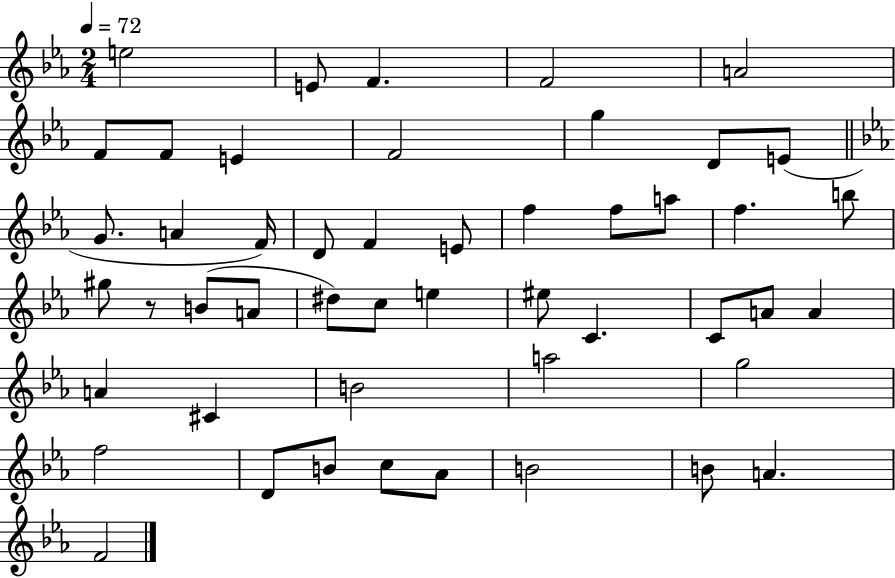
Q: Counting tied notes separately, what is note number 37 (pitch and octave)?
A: B4